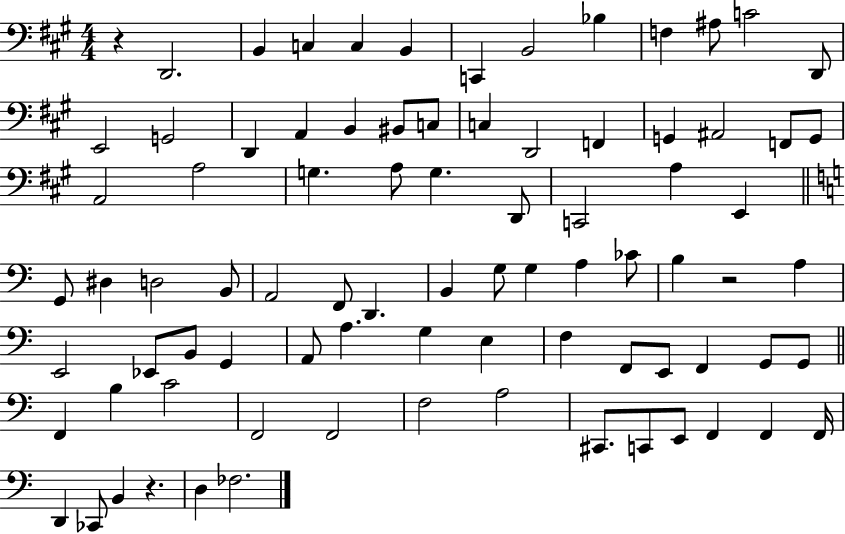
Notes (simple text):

R/q D2/h. B2/q C3/q C3/q B2/q C2/q B2/h Bb3/q F3/q A#3/e C4/h D2/e E2/h G2/h D2/q A2/q B2/q B#2/e C3/e C3/q D2/h F2/q G2/q A#2/h F2/e G2/e A2/h A3/h G3/q. A3/e G3/q. D2/e C2/h A3/q E2/q G2/e D#3/q D3/h B2/e A2/h F2/e D2/q. B2/q G3/e G3/q A3/q Cb4/e B3/q R/h A3/q E2/h Eb2/e B2/e G2/q A2/e A3/q. G3/q E3/q F3/q F2/e E2/e F2/q G2/e G2/e F2/q B3/q C4/h F2/h F2/h F3/h A3/h C#2/e. C2/e E2/e F2/q F2/q F2/s D2/q Cb2/e B2/q R/q. D3/q Fb3/h.